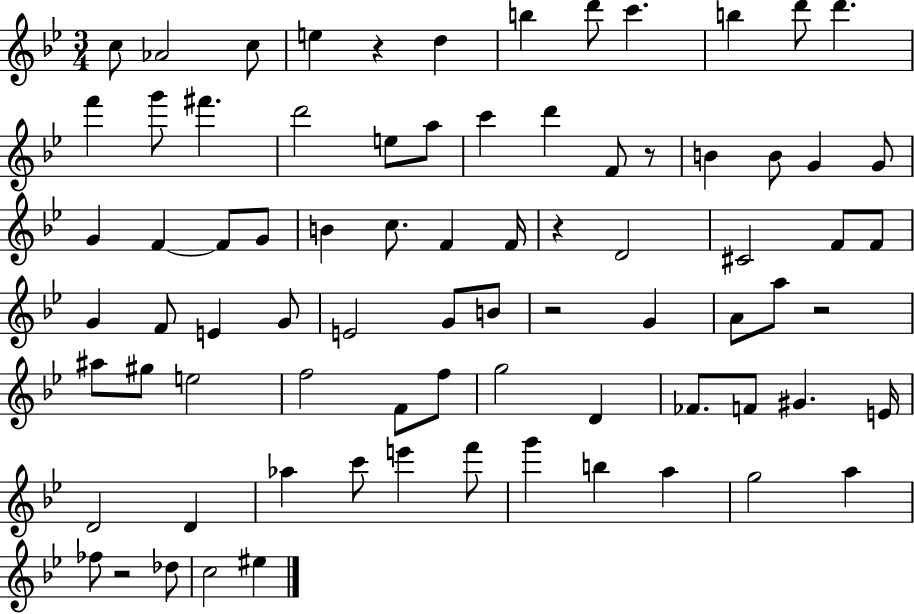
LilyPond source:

{
  \clef treble
  \numericTimeSignature
  \time 3/4
  \key bes \major
  c''8 aes'2 c''8 | e''4 r4 d''4 | b''4 d'''8 c'''4. | b''4 d'''8 d'''4. | \break f'''4 g'''8 fis'''4. | d'''2 e''8 a''8 | c'''4 d'''4 f'8 r8 | b'4 b'8 g'4 g'8 | \break g'4 f'4~ f'8 g'8 | b'4 c''8. f'4 f'16 | r4 d'2 | cis'2 f'8 f'8 | \break g'4 f'8 e'4 g'8 | e'2 g'8 b'8 | r2 g'4 | a'8 a''8 r2 | \break ais''8 gis''8 e''2 | f''2 f'8 f''8 | g''2 d'4 | fes'8. f'8 gis'4. e'16 | \break d'2 d'4 | aes''4 c'''8 e'''4 f'''8 | g'''4 b''4 a''4 | g''2 a''4 | \break fes''8 r2 des''8 | c''2 eis''4 | \bar "|."
}